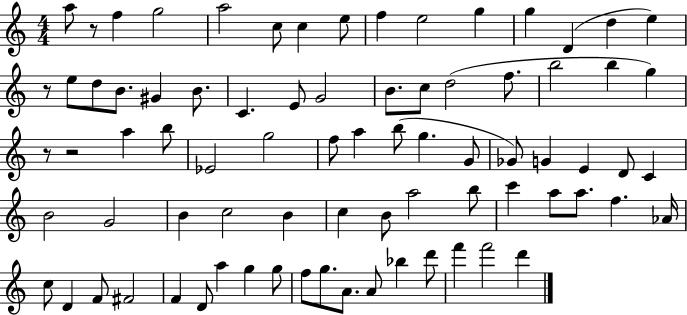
X:1
T:
M:4/4
L:1/8
K:C
a z f2 g4 | a4 c c2 e | f2 e4 g2 | g2 (D2 d2 e2) |
z e d B3/2 ^G2 B3/2 | C3 E G4 | B3/2 c (d4 f3/2 | b4 b2 g2) |
z z4 a2 b | _E4 g4 | f a2 (b g3 G | _G) =G2 E2 D C2 |
B4 G4 | B2 c4 B2 | c2 B a4 b | c'2 a a3/2 f3 _A/2 |
c D2 F ^F4 | F2 D a2 g2 g | f g3/2 A3/2 A _b2 d' | f'2 f'4 d'2 |]